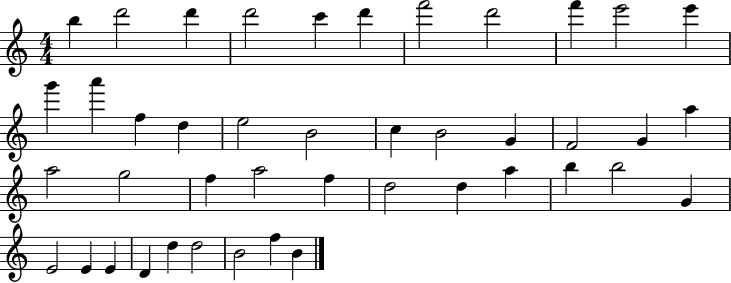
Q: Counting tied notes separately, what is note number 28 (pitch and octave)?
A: F5